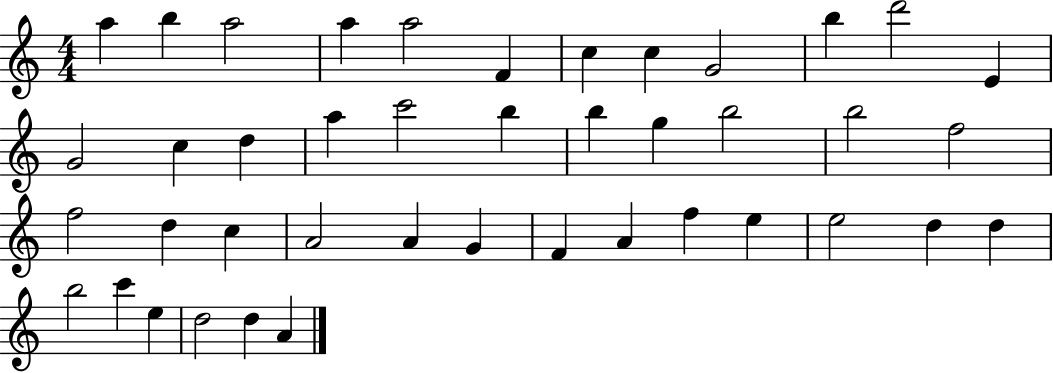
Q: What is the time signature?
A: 4/4